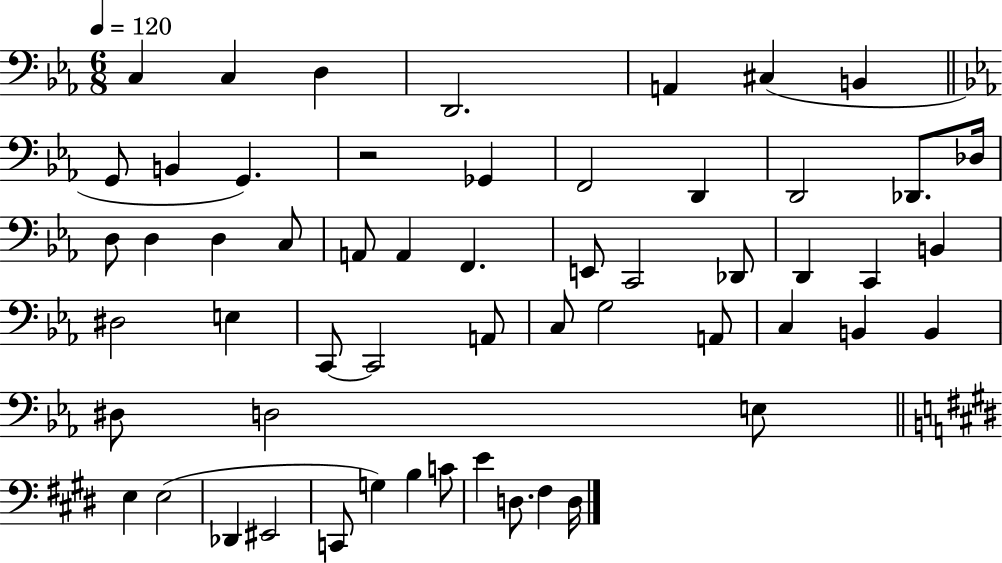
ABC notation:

X:1
T:
M:6/8
L:1/8
Q:1/4=120
K:Eb clef=bass
C,2 C,2 D,2 | D,,6 | =A,,2 (^C,2 =B,,2 ||
K:Cm clef=bass
G,, =B,,2 G,,3) | z4 _G,,2 | F,,4 D,,2 | D,,4 _D,,3/2 _D,/2 |
D, D,2 D,2 C, | =A,, =A,,2 F,,3 | =E,, C,,4 _D,, | D,,2 C,,2 =B,,2 |
^D,4 =E,2 | C,,- C,,4 =A,, | C, G,4 =A,, | C,2 =B,,2 =B,,2 |
^D, =D,4 =E, ||
K:E clef=bass
E,2 (E,4 | _D,,2 ^E,,4 | =C,, =G,2) B,2 =C | E2 =D,3/2 F,2 =D,/2 |]